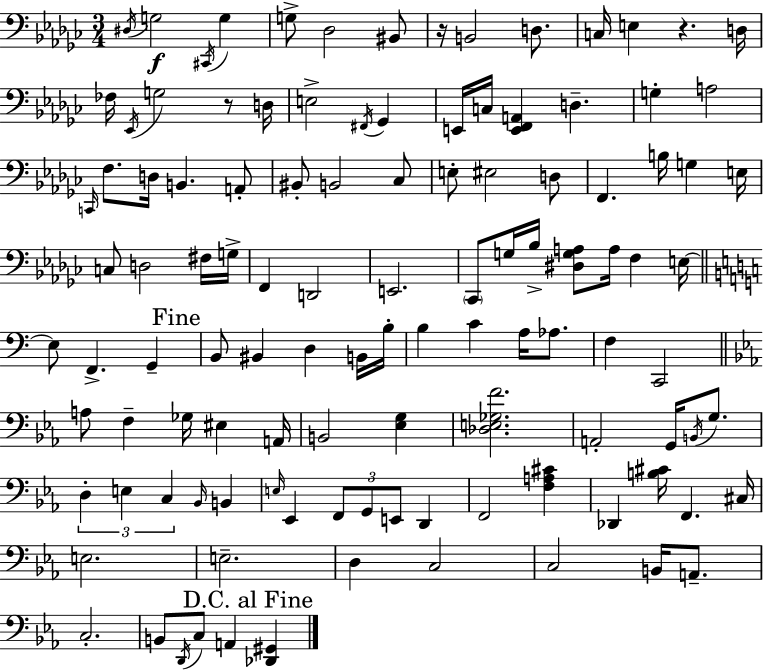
X:1
T:
M:3/4
L:1/8
K:Ebm clef=bass
{/^D,/2} !f!=G,4 {/^C,,/2} =G,2 | !accent!=G, D,4 ^B,, | z/2 =B,,4 =D,3/2 | =C,/2 =E,2 z3 =D,/2 |
_F,/2 {/E,,/2} =G,4 z =D,/2 | !accent!=E,4 {/^F,,/2} G,,2 | =E,,/2 =C,/2 [=E,,F,,=A,,]2 !tenuto!=D,3 | .=G,2 =A,4 |
{=C,,/2} F,3/2 =D,/2 =B,,3 .=A,, | .^B,, =B,,4 C, | .=E, ^E,4 =D, | F,,3 =B,/2 =G,2 =E,/2 |
=C, =D,4 ^F,/2 !accent!=G,/2 | F,,2 =D,,4 | =E,,6 | C,, =G,/2 !accent!B,/2 [^D,=G,=A,] =A,/2 F,2 =E,/2- ||
K:C clef=bass
E, !accent!F,,3 !tenuto!G,,2 "^Fine"| B,, ^B,,2 D,2 =B,,/2 .=B,/2 | B,2 C2 A,/2 _A,3/2 | F,2 C,,4 ||
K:Eb clef=bass
=A, !tenuto!F,2 _G,/2 ^E,2 =A,,/2 | =B,,4 [E,G,]2 | [_D,=E,_G,F]6 | .=A,,4 G,,/2 {/=B,,/2} G,3/2 |
(3.D,2 =E,2 C,2 {B,,/2} =B,,2 | {=E,/2} _E,,2 (3F,, G,, =E,, D,,2 | F,,4 [F,=A,^C]2 | _D,,2 [=B,^C]/2 F,,3 ^C,/2 |
=E,6 | !tenuto!=E,6 | D,2 C,4 | C,4 =B,,/2 !tenuto!=A,,3/2 |
.C,6 | =B,, {/D,,/2} C, =A,,2 [_D,,^G,,]2 "^D.C. al Fine"|]